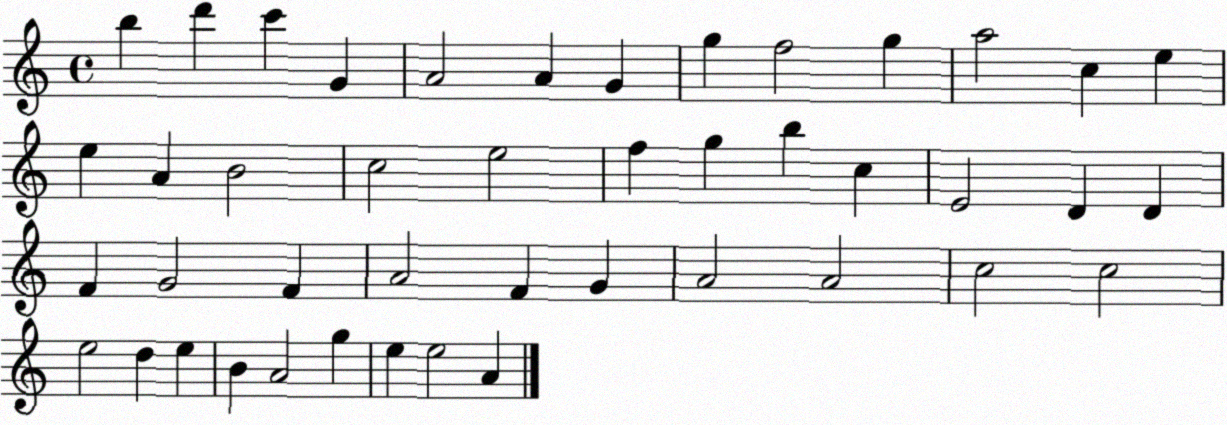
X:1
T:
M:C
L:1/8
K:C
b2 d'2 c'2 G2 | A4 A2 G2 | g2 f4 g2 | a4 c2 e2 |
e2 A2 B4 | c4 e4 | f2 g2 b2 c2 | E4 D2 D2 |
F2 G4 F2 | A4 F2 G2 | A4 A4 | c4 c4 |
e4 d2 e2 | B2 A4 g2 | e2 e4 A2 |]